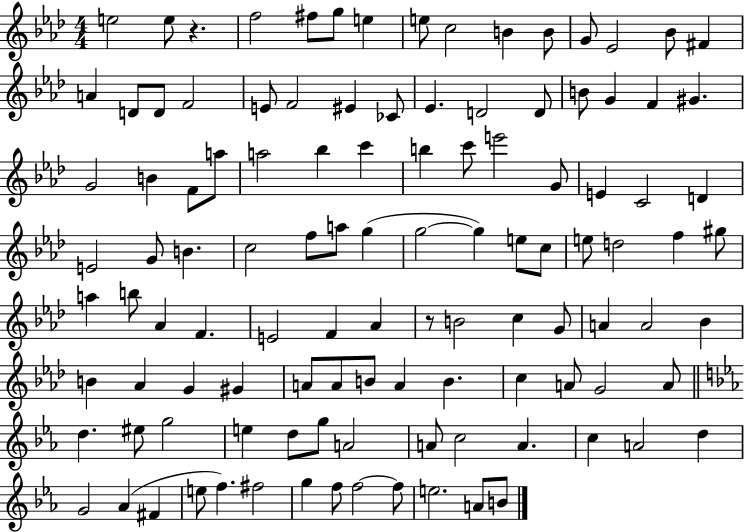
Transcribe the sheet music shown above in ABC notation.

X:1
T:
M:4/4
L:1/8
K:Ab
=e4 =e z3 | f4 ^f g =e2 | =e c4 =B2 =B | G E4 B ^F2 |
=A2 =D =D F4 | =E F4 ^E2 _C | E3 =D4 =D | =B G2 F2 ^G3 |
G4 =B2 F =a | =a4 b2 c'2 | =b2 c' =e'4 G | =E2 C4 =D2 |
=E4 G =B3 | c4 f =a (g2 | g4- g2) =e c | =e =d4 f2 ^g |
=a2 =b _A2 F3 | =E4 F2 A2 | z =B4 c2 G | =A2 =A4 B2 |
=B2 A2 G2 ^G2 | =A =A =B =A2 =B3 | c2 =A G4 =A ||
K:Eb
d3 ^e g4 | =e2 d g =A4 | =A c4 =A3 | c2 =A4 d2 |
G4 (A2 ^F2 | =e f3) ^f4 | g2 f f4- f | =e6 =A =B |]